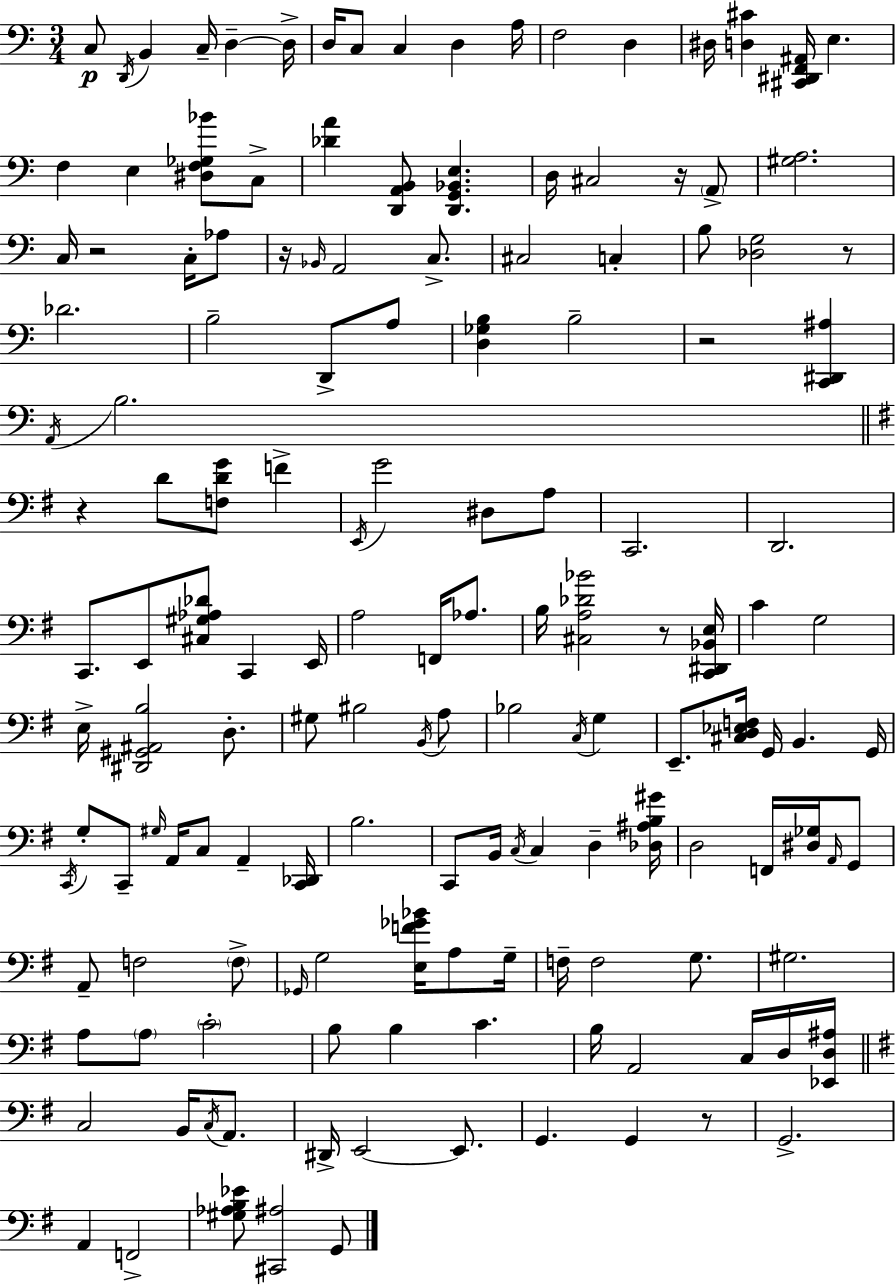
{
  \clef bass
  \numericTimeSignature
  \time 3/4
  \key a \minor
  c8\p \acciaccatura { d,16 } b,4 c16-- d4--~ d16-> | d16 c8 c4 d4 a16 | f2 d4 | dis16 <d cis'>4 <cis, dis, f, ais,>16 e4. | \break f4 e4 <dis f ges bes'>8 c8-> | <des' a'>4 <d, a, b,>8 <d, g, bes, e>4. | d16 cis2 r16 \parenthesize a,8-> | <gis a>2. | \break c16 r2 c16-. aes8 | r16 \grace { bes,16 } a,2 c8.-> | cis2 c4-. | b8 <des g>2 r8 | \break des'2. | b2-- d,8-> a8 | <d ges b>4 b2-- | r2 <c, dis, ais>4 | \break \acciaccatura { a,16 } b2. | \bar "||" \break \key e \minor r4 d'8 <f d' g'>8 f'4-> | \acciaccatura { e,16 } g'2 dis8 a8 | c,2. | d,2. | \break c,8. e,8 <cis gis aes des'>8 c,4 e,16 | a2 f,16 aes8. | b16 <cis a des' bes'>2 r8 <c, dis, bes, e>16 | c'4 g2 | \break e16-> <dis, gis, ais, b>2 d8.-. | gis8 bis2 \acciaccatura { b,16 } a8 | bes2 \acciaccatura { c16 } g4 | e,8.-- <cis d ees f>16 g,16 b,4. g,16 | \break \acciaccatura { c,16 } g8-. c,8-- \grace { gis16 } a,16 c8 a,4-- <c, des,>16 | b2. | c,8 b,16 \acciaccatura { c16 } c4 d4-- <des ais b gis'>16 | d2 f,16 <dis ges>16 \grace { a,16 } g,8 | \break a,8-- f2 \parenthesize f8-> | \grace { ges,16 } g2 <e f' ges' bes'>16 a8 g16-- | f16-- f2 g8. | gis2. | \break a8 \parenthesize a8 \parenthesize c'2-. | b8 b4 c'4. | b16 a,2 c16 d16 <ees, d ais>16 | \bar "||" \break \key g \major c2 b,16 \acciaccatura { c16 } a,8. | dis,16-> e,2~ e,8. | g,4. g,4 r8 | g,2.-> | \break a,4 f,2-> | <gis aes b ees'>8 <cis, ais>2 g,8 | \bar "|."
}